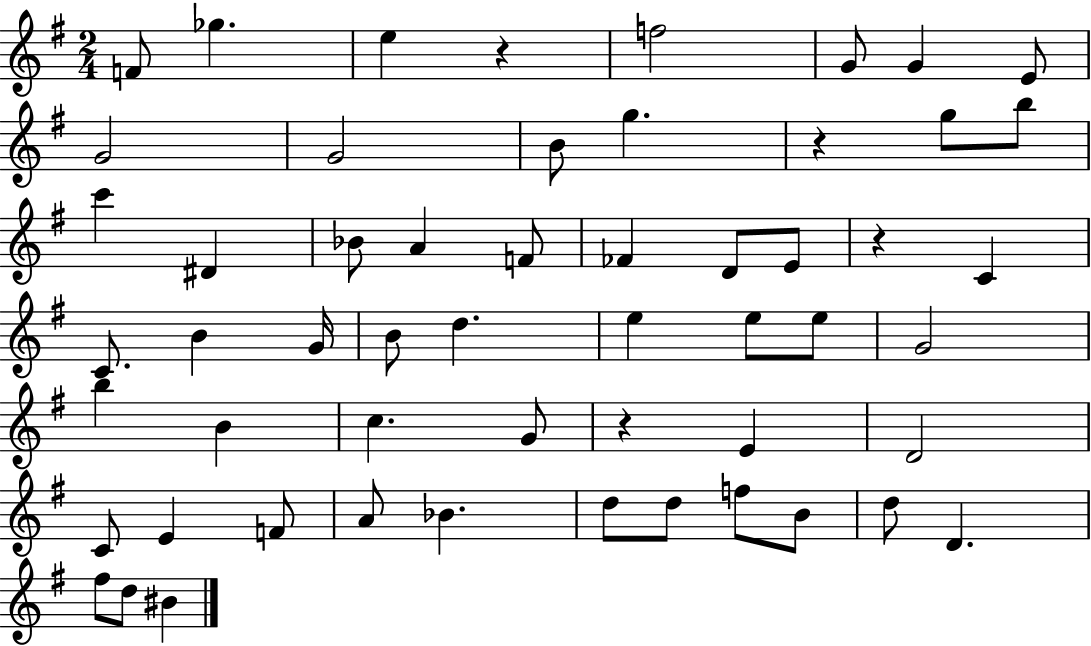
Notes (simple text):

F4/e Gb5/q. E5/q R/q F5/h G4/e G4/q E4/e G4/h G4/h B4/e G5/q. R/q G5/e B5/e C6/q D#4/q Bb4/e A4/q F4/e Fb4/q D4/e E4/e R/q C4/q C4/e. B4/q G4/s B4/e D5/q. E5/q E5/e E5/e G4/h B5/q B4/q C5/q. G4/e R/q E4/q D4/h C4/e E4/q F4/e A4/e Bb4/q. D5/e D5/e F5/e B4/e D5/e D4/q. F#5/e D5/e B#4/q